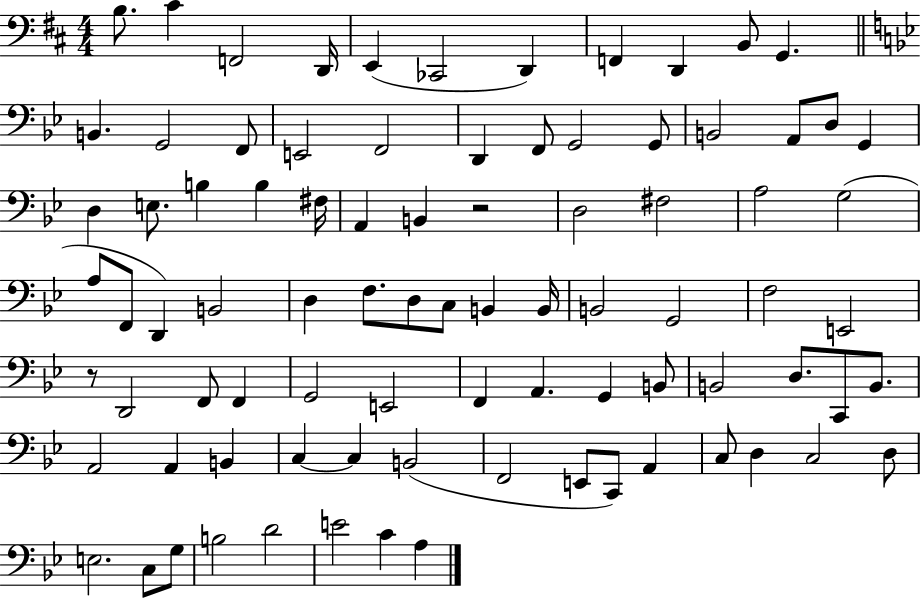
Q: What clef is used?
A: bass